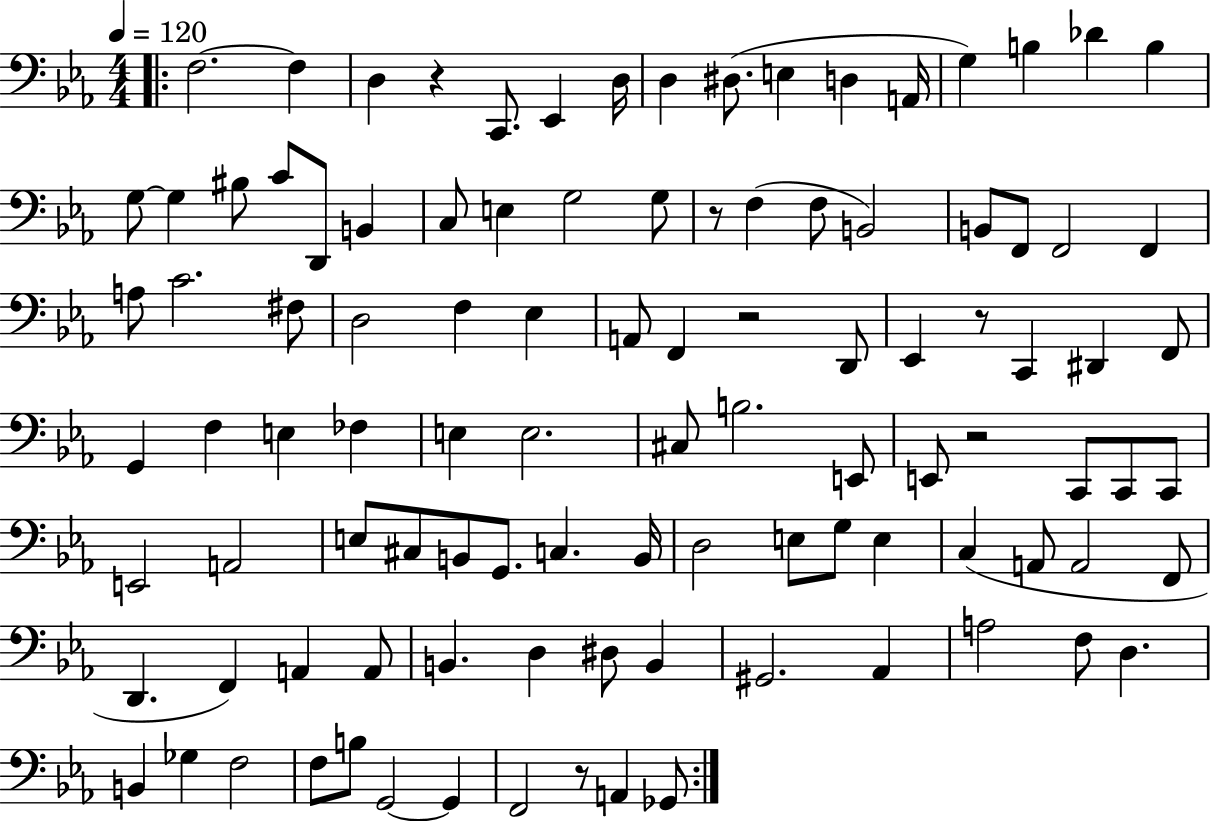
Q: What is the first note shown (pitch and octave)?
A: F3